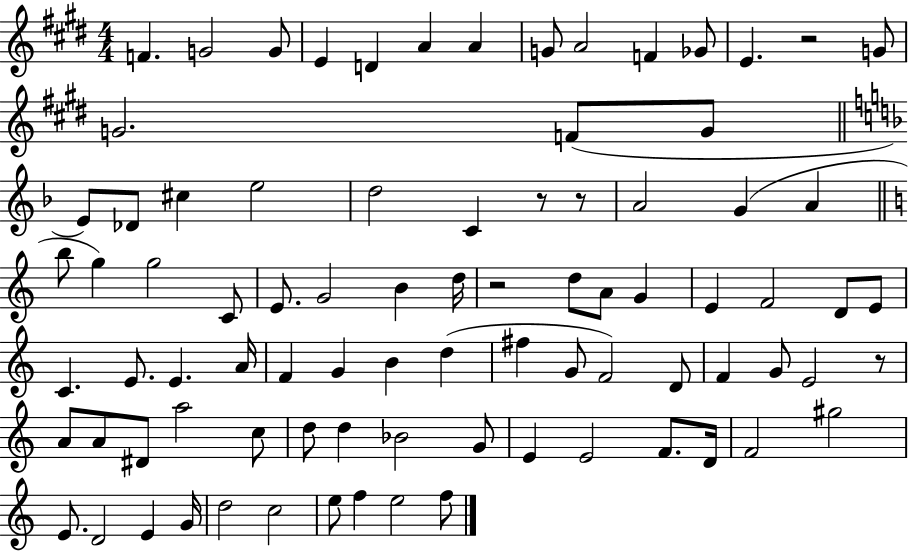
X:1
T:
M:4/4
L:1/8
K:E
=F3 =G4 =G | E2 =D2 A2 A2 | =G A4 =F2 _G | E3 z4 =G |
=G6 (=F =G ||
K:F
E) _D ^c2 e4 | d4 C2 z z | A4 (G2 A2 ||
K:C
b g2) g4 C | E3/2 G4 B2 d/2 | z4 d A G2 | E2 F4 D E |
C3 E3/2 E3 A/2 | F2 G2 B2 (d2 | ^f2 G =F4) D | F2 G E4 z |
A A ^D a4 c | d d2 _B4 G | E2 E4 F3/2 D/2 | F4 ^g4 |
E3/2 D4 E2 G/2 | d4 c4 | e f2 e4 f |]